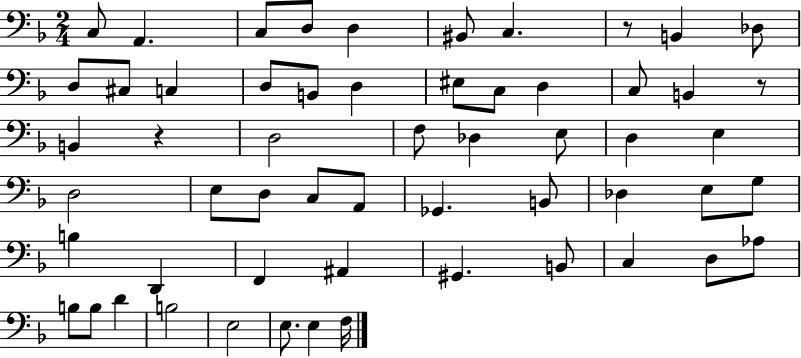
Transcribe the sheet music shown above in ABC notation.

X:1
T:
M:2/4
L:1/8
K:F clef=bass
C, A,,3 | C, D, D,2 | ^B,, C,3 | z =B,,2 _D, |
D, ^C, =C,2 | D, =B,, D,2 | ^E, C, D,2 | C, =B,,2 z |
=B,,2 z2 | D,4 | F, _D,2 E, | D,2 E,2 |
D,4 | E, D, C, A,, | _G,,3 =B,, | _D,2 E, G, |
=B,2 D,,2 | F,,2 ^A,,2 | ^G,,3 =B,, | C,2 D, _A, |
=B, =B, D2 | =B,4 | E,4 | E,3/2 E,2 F,/2 |]